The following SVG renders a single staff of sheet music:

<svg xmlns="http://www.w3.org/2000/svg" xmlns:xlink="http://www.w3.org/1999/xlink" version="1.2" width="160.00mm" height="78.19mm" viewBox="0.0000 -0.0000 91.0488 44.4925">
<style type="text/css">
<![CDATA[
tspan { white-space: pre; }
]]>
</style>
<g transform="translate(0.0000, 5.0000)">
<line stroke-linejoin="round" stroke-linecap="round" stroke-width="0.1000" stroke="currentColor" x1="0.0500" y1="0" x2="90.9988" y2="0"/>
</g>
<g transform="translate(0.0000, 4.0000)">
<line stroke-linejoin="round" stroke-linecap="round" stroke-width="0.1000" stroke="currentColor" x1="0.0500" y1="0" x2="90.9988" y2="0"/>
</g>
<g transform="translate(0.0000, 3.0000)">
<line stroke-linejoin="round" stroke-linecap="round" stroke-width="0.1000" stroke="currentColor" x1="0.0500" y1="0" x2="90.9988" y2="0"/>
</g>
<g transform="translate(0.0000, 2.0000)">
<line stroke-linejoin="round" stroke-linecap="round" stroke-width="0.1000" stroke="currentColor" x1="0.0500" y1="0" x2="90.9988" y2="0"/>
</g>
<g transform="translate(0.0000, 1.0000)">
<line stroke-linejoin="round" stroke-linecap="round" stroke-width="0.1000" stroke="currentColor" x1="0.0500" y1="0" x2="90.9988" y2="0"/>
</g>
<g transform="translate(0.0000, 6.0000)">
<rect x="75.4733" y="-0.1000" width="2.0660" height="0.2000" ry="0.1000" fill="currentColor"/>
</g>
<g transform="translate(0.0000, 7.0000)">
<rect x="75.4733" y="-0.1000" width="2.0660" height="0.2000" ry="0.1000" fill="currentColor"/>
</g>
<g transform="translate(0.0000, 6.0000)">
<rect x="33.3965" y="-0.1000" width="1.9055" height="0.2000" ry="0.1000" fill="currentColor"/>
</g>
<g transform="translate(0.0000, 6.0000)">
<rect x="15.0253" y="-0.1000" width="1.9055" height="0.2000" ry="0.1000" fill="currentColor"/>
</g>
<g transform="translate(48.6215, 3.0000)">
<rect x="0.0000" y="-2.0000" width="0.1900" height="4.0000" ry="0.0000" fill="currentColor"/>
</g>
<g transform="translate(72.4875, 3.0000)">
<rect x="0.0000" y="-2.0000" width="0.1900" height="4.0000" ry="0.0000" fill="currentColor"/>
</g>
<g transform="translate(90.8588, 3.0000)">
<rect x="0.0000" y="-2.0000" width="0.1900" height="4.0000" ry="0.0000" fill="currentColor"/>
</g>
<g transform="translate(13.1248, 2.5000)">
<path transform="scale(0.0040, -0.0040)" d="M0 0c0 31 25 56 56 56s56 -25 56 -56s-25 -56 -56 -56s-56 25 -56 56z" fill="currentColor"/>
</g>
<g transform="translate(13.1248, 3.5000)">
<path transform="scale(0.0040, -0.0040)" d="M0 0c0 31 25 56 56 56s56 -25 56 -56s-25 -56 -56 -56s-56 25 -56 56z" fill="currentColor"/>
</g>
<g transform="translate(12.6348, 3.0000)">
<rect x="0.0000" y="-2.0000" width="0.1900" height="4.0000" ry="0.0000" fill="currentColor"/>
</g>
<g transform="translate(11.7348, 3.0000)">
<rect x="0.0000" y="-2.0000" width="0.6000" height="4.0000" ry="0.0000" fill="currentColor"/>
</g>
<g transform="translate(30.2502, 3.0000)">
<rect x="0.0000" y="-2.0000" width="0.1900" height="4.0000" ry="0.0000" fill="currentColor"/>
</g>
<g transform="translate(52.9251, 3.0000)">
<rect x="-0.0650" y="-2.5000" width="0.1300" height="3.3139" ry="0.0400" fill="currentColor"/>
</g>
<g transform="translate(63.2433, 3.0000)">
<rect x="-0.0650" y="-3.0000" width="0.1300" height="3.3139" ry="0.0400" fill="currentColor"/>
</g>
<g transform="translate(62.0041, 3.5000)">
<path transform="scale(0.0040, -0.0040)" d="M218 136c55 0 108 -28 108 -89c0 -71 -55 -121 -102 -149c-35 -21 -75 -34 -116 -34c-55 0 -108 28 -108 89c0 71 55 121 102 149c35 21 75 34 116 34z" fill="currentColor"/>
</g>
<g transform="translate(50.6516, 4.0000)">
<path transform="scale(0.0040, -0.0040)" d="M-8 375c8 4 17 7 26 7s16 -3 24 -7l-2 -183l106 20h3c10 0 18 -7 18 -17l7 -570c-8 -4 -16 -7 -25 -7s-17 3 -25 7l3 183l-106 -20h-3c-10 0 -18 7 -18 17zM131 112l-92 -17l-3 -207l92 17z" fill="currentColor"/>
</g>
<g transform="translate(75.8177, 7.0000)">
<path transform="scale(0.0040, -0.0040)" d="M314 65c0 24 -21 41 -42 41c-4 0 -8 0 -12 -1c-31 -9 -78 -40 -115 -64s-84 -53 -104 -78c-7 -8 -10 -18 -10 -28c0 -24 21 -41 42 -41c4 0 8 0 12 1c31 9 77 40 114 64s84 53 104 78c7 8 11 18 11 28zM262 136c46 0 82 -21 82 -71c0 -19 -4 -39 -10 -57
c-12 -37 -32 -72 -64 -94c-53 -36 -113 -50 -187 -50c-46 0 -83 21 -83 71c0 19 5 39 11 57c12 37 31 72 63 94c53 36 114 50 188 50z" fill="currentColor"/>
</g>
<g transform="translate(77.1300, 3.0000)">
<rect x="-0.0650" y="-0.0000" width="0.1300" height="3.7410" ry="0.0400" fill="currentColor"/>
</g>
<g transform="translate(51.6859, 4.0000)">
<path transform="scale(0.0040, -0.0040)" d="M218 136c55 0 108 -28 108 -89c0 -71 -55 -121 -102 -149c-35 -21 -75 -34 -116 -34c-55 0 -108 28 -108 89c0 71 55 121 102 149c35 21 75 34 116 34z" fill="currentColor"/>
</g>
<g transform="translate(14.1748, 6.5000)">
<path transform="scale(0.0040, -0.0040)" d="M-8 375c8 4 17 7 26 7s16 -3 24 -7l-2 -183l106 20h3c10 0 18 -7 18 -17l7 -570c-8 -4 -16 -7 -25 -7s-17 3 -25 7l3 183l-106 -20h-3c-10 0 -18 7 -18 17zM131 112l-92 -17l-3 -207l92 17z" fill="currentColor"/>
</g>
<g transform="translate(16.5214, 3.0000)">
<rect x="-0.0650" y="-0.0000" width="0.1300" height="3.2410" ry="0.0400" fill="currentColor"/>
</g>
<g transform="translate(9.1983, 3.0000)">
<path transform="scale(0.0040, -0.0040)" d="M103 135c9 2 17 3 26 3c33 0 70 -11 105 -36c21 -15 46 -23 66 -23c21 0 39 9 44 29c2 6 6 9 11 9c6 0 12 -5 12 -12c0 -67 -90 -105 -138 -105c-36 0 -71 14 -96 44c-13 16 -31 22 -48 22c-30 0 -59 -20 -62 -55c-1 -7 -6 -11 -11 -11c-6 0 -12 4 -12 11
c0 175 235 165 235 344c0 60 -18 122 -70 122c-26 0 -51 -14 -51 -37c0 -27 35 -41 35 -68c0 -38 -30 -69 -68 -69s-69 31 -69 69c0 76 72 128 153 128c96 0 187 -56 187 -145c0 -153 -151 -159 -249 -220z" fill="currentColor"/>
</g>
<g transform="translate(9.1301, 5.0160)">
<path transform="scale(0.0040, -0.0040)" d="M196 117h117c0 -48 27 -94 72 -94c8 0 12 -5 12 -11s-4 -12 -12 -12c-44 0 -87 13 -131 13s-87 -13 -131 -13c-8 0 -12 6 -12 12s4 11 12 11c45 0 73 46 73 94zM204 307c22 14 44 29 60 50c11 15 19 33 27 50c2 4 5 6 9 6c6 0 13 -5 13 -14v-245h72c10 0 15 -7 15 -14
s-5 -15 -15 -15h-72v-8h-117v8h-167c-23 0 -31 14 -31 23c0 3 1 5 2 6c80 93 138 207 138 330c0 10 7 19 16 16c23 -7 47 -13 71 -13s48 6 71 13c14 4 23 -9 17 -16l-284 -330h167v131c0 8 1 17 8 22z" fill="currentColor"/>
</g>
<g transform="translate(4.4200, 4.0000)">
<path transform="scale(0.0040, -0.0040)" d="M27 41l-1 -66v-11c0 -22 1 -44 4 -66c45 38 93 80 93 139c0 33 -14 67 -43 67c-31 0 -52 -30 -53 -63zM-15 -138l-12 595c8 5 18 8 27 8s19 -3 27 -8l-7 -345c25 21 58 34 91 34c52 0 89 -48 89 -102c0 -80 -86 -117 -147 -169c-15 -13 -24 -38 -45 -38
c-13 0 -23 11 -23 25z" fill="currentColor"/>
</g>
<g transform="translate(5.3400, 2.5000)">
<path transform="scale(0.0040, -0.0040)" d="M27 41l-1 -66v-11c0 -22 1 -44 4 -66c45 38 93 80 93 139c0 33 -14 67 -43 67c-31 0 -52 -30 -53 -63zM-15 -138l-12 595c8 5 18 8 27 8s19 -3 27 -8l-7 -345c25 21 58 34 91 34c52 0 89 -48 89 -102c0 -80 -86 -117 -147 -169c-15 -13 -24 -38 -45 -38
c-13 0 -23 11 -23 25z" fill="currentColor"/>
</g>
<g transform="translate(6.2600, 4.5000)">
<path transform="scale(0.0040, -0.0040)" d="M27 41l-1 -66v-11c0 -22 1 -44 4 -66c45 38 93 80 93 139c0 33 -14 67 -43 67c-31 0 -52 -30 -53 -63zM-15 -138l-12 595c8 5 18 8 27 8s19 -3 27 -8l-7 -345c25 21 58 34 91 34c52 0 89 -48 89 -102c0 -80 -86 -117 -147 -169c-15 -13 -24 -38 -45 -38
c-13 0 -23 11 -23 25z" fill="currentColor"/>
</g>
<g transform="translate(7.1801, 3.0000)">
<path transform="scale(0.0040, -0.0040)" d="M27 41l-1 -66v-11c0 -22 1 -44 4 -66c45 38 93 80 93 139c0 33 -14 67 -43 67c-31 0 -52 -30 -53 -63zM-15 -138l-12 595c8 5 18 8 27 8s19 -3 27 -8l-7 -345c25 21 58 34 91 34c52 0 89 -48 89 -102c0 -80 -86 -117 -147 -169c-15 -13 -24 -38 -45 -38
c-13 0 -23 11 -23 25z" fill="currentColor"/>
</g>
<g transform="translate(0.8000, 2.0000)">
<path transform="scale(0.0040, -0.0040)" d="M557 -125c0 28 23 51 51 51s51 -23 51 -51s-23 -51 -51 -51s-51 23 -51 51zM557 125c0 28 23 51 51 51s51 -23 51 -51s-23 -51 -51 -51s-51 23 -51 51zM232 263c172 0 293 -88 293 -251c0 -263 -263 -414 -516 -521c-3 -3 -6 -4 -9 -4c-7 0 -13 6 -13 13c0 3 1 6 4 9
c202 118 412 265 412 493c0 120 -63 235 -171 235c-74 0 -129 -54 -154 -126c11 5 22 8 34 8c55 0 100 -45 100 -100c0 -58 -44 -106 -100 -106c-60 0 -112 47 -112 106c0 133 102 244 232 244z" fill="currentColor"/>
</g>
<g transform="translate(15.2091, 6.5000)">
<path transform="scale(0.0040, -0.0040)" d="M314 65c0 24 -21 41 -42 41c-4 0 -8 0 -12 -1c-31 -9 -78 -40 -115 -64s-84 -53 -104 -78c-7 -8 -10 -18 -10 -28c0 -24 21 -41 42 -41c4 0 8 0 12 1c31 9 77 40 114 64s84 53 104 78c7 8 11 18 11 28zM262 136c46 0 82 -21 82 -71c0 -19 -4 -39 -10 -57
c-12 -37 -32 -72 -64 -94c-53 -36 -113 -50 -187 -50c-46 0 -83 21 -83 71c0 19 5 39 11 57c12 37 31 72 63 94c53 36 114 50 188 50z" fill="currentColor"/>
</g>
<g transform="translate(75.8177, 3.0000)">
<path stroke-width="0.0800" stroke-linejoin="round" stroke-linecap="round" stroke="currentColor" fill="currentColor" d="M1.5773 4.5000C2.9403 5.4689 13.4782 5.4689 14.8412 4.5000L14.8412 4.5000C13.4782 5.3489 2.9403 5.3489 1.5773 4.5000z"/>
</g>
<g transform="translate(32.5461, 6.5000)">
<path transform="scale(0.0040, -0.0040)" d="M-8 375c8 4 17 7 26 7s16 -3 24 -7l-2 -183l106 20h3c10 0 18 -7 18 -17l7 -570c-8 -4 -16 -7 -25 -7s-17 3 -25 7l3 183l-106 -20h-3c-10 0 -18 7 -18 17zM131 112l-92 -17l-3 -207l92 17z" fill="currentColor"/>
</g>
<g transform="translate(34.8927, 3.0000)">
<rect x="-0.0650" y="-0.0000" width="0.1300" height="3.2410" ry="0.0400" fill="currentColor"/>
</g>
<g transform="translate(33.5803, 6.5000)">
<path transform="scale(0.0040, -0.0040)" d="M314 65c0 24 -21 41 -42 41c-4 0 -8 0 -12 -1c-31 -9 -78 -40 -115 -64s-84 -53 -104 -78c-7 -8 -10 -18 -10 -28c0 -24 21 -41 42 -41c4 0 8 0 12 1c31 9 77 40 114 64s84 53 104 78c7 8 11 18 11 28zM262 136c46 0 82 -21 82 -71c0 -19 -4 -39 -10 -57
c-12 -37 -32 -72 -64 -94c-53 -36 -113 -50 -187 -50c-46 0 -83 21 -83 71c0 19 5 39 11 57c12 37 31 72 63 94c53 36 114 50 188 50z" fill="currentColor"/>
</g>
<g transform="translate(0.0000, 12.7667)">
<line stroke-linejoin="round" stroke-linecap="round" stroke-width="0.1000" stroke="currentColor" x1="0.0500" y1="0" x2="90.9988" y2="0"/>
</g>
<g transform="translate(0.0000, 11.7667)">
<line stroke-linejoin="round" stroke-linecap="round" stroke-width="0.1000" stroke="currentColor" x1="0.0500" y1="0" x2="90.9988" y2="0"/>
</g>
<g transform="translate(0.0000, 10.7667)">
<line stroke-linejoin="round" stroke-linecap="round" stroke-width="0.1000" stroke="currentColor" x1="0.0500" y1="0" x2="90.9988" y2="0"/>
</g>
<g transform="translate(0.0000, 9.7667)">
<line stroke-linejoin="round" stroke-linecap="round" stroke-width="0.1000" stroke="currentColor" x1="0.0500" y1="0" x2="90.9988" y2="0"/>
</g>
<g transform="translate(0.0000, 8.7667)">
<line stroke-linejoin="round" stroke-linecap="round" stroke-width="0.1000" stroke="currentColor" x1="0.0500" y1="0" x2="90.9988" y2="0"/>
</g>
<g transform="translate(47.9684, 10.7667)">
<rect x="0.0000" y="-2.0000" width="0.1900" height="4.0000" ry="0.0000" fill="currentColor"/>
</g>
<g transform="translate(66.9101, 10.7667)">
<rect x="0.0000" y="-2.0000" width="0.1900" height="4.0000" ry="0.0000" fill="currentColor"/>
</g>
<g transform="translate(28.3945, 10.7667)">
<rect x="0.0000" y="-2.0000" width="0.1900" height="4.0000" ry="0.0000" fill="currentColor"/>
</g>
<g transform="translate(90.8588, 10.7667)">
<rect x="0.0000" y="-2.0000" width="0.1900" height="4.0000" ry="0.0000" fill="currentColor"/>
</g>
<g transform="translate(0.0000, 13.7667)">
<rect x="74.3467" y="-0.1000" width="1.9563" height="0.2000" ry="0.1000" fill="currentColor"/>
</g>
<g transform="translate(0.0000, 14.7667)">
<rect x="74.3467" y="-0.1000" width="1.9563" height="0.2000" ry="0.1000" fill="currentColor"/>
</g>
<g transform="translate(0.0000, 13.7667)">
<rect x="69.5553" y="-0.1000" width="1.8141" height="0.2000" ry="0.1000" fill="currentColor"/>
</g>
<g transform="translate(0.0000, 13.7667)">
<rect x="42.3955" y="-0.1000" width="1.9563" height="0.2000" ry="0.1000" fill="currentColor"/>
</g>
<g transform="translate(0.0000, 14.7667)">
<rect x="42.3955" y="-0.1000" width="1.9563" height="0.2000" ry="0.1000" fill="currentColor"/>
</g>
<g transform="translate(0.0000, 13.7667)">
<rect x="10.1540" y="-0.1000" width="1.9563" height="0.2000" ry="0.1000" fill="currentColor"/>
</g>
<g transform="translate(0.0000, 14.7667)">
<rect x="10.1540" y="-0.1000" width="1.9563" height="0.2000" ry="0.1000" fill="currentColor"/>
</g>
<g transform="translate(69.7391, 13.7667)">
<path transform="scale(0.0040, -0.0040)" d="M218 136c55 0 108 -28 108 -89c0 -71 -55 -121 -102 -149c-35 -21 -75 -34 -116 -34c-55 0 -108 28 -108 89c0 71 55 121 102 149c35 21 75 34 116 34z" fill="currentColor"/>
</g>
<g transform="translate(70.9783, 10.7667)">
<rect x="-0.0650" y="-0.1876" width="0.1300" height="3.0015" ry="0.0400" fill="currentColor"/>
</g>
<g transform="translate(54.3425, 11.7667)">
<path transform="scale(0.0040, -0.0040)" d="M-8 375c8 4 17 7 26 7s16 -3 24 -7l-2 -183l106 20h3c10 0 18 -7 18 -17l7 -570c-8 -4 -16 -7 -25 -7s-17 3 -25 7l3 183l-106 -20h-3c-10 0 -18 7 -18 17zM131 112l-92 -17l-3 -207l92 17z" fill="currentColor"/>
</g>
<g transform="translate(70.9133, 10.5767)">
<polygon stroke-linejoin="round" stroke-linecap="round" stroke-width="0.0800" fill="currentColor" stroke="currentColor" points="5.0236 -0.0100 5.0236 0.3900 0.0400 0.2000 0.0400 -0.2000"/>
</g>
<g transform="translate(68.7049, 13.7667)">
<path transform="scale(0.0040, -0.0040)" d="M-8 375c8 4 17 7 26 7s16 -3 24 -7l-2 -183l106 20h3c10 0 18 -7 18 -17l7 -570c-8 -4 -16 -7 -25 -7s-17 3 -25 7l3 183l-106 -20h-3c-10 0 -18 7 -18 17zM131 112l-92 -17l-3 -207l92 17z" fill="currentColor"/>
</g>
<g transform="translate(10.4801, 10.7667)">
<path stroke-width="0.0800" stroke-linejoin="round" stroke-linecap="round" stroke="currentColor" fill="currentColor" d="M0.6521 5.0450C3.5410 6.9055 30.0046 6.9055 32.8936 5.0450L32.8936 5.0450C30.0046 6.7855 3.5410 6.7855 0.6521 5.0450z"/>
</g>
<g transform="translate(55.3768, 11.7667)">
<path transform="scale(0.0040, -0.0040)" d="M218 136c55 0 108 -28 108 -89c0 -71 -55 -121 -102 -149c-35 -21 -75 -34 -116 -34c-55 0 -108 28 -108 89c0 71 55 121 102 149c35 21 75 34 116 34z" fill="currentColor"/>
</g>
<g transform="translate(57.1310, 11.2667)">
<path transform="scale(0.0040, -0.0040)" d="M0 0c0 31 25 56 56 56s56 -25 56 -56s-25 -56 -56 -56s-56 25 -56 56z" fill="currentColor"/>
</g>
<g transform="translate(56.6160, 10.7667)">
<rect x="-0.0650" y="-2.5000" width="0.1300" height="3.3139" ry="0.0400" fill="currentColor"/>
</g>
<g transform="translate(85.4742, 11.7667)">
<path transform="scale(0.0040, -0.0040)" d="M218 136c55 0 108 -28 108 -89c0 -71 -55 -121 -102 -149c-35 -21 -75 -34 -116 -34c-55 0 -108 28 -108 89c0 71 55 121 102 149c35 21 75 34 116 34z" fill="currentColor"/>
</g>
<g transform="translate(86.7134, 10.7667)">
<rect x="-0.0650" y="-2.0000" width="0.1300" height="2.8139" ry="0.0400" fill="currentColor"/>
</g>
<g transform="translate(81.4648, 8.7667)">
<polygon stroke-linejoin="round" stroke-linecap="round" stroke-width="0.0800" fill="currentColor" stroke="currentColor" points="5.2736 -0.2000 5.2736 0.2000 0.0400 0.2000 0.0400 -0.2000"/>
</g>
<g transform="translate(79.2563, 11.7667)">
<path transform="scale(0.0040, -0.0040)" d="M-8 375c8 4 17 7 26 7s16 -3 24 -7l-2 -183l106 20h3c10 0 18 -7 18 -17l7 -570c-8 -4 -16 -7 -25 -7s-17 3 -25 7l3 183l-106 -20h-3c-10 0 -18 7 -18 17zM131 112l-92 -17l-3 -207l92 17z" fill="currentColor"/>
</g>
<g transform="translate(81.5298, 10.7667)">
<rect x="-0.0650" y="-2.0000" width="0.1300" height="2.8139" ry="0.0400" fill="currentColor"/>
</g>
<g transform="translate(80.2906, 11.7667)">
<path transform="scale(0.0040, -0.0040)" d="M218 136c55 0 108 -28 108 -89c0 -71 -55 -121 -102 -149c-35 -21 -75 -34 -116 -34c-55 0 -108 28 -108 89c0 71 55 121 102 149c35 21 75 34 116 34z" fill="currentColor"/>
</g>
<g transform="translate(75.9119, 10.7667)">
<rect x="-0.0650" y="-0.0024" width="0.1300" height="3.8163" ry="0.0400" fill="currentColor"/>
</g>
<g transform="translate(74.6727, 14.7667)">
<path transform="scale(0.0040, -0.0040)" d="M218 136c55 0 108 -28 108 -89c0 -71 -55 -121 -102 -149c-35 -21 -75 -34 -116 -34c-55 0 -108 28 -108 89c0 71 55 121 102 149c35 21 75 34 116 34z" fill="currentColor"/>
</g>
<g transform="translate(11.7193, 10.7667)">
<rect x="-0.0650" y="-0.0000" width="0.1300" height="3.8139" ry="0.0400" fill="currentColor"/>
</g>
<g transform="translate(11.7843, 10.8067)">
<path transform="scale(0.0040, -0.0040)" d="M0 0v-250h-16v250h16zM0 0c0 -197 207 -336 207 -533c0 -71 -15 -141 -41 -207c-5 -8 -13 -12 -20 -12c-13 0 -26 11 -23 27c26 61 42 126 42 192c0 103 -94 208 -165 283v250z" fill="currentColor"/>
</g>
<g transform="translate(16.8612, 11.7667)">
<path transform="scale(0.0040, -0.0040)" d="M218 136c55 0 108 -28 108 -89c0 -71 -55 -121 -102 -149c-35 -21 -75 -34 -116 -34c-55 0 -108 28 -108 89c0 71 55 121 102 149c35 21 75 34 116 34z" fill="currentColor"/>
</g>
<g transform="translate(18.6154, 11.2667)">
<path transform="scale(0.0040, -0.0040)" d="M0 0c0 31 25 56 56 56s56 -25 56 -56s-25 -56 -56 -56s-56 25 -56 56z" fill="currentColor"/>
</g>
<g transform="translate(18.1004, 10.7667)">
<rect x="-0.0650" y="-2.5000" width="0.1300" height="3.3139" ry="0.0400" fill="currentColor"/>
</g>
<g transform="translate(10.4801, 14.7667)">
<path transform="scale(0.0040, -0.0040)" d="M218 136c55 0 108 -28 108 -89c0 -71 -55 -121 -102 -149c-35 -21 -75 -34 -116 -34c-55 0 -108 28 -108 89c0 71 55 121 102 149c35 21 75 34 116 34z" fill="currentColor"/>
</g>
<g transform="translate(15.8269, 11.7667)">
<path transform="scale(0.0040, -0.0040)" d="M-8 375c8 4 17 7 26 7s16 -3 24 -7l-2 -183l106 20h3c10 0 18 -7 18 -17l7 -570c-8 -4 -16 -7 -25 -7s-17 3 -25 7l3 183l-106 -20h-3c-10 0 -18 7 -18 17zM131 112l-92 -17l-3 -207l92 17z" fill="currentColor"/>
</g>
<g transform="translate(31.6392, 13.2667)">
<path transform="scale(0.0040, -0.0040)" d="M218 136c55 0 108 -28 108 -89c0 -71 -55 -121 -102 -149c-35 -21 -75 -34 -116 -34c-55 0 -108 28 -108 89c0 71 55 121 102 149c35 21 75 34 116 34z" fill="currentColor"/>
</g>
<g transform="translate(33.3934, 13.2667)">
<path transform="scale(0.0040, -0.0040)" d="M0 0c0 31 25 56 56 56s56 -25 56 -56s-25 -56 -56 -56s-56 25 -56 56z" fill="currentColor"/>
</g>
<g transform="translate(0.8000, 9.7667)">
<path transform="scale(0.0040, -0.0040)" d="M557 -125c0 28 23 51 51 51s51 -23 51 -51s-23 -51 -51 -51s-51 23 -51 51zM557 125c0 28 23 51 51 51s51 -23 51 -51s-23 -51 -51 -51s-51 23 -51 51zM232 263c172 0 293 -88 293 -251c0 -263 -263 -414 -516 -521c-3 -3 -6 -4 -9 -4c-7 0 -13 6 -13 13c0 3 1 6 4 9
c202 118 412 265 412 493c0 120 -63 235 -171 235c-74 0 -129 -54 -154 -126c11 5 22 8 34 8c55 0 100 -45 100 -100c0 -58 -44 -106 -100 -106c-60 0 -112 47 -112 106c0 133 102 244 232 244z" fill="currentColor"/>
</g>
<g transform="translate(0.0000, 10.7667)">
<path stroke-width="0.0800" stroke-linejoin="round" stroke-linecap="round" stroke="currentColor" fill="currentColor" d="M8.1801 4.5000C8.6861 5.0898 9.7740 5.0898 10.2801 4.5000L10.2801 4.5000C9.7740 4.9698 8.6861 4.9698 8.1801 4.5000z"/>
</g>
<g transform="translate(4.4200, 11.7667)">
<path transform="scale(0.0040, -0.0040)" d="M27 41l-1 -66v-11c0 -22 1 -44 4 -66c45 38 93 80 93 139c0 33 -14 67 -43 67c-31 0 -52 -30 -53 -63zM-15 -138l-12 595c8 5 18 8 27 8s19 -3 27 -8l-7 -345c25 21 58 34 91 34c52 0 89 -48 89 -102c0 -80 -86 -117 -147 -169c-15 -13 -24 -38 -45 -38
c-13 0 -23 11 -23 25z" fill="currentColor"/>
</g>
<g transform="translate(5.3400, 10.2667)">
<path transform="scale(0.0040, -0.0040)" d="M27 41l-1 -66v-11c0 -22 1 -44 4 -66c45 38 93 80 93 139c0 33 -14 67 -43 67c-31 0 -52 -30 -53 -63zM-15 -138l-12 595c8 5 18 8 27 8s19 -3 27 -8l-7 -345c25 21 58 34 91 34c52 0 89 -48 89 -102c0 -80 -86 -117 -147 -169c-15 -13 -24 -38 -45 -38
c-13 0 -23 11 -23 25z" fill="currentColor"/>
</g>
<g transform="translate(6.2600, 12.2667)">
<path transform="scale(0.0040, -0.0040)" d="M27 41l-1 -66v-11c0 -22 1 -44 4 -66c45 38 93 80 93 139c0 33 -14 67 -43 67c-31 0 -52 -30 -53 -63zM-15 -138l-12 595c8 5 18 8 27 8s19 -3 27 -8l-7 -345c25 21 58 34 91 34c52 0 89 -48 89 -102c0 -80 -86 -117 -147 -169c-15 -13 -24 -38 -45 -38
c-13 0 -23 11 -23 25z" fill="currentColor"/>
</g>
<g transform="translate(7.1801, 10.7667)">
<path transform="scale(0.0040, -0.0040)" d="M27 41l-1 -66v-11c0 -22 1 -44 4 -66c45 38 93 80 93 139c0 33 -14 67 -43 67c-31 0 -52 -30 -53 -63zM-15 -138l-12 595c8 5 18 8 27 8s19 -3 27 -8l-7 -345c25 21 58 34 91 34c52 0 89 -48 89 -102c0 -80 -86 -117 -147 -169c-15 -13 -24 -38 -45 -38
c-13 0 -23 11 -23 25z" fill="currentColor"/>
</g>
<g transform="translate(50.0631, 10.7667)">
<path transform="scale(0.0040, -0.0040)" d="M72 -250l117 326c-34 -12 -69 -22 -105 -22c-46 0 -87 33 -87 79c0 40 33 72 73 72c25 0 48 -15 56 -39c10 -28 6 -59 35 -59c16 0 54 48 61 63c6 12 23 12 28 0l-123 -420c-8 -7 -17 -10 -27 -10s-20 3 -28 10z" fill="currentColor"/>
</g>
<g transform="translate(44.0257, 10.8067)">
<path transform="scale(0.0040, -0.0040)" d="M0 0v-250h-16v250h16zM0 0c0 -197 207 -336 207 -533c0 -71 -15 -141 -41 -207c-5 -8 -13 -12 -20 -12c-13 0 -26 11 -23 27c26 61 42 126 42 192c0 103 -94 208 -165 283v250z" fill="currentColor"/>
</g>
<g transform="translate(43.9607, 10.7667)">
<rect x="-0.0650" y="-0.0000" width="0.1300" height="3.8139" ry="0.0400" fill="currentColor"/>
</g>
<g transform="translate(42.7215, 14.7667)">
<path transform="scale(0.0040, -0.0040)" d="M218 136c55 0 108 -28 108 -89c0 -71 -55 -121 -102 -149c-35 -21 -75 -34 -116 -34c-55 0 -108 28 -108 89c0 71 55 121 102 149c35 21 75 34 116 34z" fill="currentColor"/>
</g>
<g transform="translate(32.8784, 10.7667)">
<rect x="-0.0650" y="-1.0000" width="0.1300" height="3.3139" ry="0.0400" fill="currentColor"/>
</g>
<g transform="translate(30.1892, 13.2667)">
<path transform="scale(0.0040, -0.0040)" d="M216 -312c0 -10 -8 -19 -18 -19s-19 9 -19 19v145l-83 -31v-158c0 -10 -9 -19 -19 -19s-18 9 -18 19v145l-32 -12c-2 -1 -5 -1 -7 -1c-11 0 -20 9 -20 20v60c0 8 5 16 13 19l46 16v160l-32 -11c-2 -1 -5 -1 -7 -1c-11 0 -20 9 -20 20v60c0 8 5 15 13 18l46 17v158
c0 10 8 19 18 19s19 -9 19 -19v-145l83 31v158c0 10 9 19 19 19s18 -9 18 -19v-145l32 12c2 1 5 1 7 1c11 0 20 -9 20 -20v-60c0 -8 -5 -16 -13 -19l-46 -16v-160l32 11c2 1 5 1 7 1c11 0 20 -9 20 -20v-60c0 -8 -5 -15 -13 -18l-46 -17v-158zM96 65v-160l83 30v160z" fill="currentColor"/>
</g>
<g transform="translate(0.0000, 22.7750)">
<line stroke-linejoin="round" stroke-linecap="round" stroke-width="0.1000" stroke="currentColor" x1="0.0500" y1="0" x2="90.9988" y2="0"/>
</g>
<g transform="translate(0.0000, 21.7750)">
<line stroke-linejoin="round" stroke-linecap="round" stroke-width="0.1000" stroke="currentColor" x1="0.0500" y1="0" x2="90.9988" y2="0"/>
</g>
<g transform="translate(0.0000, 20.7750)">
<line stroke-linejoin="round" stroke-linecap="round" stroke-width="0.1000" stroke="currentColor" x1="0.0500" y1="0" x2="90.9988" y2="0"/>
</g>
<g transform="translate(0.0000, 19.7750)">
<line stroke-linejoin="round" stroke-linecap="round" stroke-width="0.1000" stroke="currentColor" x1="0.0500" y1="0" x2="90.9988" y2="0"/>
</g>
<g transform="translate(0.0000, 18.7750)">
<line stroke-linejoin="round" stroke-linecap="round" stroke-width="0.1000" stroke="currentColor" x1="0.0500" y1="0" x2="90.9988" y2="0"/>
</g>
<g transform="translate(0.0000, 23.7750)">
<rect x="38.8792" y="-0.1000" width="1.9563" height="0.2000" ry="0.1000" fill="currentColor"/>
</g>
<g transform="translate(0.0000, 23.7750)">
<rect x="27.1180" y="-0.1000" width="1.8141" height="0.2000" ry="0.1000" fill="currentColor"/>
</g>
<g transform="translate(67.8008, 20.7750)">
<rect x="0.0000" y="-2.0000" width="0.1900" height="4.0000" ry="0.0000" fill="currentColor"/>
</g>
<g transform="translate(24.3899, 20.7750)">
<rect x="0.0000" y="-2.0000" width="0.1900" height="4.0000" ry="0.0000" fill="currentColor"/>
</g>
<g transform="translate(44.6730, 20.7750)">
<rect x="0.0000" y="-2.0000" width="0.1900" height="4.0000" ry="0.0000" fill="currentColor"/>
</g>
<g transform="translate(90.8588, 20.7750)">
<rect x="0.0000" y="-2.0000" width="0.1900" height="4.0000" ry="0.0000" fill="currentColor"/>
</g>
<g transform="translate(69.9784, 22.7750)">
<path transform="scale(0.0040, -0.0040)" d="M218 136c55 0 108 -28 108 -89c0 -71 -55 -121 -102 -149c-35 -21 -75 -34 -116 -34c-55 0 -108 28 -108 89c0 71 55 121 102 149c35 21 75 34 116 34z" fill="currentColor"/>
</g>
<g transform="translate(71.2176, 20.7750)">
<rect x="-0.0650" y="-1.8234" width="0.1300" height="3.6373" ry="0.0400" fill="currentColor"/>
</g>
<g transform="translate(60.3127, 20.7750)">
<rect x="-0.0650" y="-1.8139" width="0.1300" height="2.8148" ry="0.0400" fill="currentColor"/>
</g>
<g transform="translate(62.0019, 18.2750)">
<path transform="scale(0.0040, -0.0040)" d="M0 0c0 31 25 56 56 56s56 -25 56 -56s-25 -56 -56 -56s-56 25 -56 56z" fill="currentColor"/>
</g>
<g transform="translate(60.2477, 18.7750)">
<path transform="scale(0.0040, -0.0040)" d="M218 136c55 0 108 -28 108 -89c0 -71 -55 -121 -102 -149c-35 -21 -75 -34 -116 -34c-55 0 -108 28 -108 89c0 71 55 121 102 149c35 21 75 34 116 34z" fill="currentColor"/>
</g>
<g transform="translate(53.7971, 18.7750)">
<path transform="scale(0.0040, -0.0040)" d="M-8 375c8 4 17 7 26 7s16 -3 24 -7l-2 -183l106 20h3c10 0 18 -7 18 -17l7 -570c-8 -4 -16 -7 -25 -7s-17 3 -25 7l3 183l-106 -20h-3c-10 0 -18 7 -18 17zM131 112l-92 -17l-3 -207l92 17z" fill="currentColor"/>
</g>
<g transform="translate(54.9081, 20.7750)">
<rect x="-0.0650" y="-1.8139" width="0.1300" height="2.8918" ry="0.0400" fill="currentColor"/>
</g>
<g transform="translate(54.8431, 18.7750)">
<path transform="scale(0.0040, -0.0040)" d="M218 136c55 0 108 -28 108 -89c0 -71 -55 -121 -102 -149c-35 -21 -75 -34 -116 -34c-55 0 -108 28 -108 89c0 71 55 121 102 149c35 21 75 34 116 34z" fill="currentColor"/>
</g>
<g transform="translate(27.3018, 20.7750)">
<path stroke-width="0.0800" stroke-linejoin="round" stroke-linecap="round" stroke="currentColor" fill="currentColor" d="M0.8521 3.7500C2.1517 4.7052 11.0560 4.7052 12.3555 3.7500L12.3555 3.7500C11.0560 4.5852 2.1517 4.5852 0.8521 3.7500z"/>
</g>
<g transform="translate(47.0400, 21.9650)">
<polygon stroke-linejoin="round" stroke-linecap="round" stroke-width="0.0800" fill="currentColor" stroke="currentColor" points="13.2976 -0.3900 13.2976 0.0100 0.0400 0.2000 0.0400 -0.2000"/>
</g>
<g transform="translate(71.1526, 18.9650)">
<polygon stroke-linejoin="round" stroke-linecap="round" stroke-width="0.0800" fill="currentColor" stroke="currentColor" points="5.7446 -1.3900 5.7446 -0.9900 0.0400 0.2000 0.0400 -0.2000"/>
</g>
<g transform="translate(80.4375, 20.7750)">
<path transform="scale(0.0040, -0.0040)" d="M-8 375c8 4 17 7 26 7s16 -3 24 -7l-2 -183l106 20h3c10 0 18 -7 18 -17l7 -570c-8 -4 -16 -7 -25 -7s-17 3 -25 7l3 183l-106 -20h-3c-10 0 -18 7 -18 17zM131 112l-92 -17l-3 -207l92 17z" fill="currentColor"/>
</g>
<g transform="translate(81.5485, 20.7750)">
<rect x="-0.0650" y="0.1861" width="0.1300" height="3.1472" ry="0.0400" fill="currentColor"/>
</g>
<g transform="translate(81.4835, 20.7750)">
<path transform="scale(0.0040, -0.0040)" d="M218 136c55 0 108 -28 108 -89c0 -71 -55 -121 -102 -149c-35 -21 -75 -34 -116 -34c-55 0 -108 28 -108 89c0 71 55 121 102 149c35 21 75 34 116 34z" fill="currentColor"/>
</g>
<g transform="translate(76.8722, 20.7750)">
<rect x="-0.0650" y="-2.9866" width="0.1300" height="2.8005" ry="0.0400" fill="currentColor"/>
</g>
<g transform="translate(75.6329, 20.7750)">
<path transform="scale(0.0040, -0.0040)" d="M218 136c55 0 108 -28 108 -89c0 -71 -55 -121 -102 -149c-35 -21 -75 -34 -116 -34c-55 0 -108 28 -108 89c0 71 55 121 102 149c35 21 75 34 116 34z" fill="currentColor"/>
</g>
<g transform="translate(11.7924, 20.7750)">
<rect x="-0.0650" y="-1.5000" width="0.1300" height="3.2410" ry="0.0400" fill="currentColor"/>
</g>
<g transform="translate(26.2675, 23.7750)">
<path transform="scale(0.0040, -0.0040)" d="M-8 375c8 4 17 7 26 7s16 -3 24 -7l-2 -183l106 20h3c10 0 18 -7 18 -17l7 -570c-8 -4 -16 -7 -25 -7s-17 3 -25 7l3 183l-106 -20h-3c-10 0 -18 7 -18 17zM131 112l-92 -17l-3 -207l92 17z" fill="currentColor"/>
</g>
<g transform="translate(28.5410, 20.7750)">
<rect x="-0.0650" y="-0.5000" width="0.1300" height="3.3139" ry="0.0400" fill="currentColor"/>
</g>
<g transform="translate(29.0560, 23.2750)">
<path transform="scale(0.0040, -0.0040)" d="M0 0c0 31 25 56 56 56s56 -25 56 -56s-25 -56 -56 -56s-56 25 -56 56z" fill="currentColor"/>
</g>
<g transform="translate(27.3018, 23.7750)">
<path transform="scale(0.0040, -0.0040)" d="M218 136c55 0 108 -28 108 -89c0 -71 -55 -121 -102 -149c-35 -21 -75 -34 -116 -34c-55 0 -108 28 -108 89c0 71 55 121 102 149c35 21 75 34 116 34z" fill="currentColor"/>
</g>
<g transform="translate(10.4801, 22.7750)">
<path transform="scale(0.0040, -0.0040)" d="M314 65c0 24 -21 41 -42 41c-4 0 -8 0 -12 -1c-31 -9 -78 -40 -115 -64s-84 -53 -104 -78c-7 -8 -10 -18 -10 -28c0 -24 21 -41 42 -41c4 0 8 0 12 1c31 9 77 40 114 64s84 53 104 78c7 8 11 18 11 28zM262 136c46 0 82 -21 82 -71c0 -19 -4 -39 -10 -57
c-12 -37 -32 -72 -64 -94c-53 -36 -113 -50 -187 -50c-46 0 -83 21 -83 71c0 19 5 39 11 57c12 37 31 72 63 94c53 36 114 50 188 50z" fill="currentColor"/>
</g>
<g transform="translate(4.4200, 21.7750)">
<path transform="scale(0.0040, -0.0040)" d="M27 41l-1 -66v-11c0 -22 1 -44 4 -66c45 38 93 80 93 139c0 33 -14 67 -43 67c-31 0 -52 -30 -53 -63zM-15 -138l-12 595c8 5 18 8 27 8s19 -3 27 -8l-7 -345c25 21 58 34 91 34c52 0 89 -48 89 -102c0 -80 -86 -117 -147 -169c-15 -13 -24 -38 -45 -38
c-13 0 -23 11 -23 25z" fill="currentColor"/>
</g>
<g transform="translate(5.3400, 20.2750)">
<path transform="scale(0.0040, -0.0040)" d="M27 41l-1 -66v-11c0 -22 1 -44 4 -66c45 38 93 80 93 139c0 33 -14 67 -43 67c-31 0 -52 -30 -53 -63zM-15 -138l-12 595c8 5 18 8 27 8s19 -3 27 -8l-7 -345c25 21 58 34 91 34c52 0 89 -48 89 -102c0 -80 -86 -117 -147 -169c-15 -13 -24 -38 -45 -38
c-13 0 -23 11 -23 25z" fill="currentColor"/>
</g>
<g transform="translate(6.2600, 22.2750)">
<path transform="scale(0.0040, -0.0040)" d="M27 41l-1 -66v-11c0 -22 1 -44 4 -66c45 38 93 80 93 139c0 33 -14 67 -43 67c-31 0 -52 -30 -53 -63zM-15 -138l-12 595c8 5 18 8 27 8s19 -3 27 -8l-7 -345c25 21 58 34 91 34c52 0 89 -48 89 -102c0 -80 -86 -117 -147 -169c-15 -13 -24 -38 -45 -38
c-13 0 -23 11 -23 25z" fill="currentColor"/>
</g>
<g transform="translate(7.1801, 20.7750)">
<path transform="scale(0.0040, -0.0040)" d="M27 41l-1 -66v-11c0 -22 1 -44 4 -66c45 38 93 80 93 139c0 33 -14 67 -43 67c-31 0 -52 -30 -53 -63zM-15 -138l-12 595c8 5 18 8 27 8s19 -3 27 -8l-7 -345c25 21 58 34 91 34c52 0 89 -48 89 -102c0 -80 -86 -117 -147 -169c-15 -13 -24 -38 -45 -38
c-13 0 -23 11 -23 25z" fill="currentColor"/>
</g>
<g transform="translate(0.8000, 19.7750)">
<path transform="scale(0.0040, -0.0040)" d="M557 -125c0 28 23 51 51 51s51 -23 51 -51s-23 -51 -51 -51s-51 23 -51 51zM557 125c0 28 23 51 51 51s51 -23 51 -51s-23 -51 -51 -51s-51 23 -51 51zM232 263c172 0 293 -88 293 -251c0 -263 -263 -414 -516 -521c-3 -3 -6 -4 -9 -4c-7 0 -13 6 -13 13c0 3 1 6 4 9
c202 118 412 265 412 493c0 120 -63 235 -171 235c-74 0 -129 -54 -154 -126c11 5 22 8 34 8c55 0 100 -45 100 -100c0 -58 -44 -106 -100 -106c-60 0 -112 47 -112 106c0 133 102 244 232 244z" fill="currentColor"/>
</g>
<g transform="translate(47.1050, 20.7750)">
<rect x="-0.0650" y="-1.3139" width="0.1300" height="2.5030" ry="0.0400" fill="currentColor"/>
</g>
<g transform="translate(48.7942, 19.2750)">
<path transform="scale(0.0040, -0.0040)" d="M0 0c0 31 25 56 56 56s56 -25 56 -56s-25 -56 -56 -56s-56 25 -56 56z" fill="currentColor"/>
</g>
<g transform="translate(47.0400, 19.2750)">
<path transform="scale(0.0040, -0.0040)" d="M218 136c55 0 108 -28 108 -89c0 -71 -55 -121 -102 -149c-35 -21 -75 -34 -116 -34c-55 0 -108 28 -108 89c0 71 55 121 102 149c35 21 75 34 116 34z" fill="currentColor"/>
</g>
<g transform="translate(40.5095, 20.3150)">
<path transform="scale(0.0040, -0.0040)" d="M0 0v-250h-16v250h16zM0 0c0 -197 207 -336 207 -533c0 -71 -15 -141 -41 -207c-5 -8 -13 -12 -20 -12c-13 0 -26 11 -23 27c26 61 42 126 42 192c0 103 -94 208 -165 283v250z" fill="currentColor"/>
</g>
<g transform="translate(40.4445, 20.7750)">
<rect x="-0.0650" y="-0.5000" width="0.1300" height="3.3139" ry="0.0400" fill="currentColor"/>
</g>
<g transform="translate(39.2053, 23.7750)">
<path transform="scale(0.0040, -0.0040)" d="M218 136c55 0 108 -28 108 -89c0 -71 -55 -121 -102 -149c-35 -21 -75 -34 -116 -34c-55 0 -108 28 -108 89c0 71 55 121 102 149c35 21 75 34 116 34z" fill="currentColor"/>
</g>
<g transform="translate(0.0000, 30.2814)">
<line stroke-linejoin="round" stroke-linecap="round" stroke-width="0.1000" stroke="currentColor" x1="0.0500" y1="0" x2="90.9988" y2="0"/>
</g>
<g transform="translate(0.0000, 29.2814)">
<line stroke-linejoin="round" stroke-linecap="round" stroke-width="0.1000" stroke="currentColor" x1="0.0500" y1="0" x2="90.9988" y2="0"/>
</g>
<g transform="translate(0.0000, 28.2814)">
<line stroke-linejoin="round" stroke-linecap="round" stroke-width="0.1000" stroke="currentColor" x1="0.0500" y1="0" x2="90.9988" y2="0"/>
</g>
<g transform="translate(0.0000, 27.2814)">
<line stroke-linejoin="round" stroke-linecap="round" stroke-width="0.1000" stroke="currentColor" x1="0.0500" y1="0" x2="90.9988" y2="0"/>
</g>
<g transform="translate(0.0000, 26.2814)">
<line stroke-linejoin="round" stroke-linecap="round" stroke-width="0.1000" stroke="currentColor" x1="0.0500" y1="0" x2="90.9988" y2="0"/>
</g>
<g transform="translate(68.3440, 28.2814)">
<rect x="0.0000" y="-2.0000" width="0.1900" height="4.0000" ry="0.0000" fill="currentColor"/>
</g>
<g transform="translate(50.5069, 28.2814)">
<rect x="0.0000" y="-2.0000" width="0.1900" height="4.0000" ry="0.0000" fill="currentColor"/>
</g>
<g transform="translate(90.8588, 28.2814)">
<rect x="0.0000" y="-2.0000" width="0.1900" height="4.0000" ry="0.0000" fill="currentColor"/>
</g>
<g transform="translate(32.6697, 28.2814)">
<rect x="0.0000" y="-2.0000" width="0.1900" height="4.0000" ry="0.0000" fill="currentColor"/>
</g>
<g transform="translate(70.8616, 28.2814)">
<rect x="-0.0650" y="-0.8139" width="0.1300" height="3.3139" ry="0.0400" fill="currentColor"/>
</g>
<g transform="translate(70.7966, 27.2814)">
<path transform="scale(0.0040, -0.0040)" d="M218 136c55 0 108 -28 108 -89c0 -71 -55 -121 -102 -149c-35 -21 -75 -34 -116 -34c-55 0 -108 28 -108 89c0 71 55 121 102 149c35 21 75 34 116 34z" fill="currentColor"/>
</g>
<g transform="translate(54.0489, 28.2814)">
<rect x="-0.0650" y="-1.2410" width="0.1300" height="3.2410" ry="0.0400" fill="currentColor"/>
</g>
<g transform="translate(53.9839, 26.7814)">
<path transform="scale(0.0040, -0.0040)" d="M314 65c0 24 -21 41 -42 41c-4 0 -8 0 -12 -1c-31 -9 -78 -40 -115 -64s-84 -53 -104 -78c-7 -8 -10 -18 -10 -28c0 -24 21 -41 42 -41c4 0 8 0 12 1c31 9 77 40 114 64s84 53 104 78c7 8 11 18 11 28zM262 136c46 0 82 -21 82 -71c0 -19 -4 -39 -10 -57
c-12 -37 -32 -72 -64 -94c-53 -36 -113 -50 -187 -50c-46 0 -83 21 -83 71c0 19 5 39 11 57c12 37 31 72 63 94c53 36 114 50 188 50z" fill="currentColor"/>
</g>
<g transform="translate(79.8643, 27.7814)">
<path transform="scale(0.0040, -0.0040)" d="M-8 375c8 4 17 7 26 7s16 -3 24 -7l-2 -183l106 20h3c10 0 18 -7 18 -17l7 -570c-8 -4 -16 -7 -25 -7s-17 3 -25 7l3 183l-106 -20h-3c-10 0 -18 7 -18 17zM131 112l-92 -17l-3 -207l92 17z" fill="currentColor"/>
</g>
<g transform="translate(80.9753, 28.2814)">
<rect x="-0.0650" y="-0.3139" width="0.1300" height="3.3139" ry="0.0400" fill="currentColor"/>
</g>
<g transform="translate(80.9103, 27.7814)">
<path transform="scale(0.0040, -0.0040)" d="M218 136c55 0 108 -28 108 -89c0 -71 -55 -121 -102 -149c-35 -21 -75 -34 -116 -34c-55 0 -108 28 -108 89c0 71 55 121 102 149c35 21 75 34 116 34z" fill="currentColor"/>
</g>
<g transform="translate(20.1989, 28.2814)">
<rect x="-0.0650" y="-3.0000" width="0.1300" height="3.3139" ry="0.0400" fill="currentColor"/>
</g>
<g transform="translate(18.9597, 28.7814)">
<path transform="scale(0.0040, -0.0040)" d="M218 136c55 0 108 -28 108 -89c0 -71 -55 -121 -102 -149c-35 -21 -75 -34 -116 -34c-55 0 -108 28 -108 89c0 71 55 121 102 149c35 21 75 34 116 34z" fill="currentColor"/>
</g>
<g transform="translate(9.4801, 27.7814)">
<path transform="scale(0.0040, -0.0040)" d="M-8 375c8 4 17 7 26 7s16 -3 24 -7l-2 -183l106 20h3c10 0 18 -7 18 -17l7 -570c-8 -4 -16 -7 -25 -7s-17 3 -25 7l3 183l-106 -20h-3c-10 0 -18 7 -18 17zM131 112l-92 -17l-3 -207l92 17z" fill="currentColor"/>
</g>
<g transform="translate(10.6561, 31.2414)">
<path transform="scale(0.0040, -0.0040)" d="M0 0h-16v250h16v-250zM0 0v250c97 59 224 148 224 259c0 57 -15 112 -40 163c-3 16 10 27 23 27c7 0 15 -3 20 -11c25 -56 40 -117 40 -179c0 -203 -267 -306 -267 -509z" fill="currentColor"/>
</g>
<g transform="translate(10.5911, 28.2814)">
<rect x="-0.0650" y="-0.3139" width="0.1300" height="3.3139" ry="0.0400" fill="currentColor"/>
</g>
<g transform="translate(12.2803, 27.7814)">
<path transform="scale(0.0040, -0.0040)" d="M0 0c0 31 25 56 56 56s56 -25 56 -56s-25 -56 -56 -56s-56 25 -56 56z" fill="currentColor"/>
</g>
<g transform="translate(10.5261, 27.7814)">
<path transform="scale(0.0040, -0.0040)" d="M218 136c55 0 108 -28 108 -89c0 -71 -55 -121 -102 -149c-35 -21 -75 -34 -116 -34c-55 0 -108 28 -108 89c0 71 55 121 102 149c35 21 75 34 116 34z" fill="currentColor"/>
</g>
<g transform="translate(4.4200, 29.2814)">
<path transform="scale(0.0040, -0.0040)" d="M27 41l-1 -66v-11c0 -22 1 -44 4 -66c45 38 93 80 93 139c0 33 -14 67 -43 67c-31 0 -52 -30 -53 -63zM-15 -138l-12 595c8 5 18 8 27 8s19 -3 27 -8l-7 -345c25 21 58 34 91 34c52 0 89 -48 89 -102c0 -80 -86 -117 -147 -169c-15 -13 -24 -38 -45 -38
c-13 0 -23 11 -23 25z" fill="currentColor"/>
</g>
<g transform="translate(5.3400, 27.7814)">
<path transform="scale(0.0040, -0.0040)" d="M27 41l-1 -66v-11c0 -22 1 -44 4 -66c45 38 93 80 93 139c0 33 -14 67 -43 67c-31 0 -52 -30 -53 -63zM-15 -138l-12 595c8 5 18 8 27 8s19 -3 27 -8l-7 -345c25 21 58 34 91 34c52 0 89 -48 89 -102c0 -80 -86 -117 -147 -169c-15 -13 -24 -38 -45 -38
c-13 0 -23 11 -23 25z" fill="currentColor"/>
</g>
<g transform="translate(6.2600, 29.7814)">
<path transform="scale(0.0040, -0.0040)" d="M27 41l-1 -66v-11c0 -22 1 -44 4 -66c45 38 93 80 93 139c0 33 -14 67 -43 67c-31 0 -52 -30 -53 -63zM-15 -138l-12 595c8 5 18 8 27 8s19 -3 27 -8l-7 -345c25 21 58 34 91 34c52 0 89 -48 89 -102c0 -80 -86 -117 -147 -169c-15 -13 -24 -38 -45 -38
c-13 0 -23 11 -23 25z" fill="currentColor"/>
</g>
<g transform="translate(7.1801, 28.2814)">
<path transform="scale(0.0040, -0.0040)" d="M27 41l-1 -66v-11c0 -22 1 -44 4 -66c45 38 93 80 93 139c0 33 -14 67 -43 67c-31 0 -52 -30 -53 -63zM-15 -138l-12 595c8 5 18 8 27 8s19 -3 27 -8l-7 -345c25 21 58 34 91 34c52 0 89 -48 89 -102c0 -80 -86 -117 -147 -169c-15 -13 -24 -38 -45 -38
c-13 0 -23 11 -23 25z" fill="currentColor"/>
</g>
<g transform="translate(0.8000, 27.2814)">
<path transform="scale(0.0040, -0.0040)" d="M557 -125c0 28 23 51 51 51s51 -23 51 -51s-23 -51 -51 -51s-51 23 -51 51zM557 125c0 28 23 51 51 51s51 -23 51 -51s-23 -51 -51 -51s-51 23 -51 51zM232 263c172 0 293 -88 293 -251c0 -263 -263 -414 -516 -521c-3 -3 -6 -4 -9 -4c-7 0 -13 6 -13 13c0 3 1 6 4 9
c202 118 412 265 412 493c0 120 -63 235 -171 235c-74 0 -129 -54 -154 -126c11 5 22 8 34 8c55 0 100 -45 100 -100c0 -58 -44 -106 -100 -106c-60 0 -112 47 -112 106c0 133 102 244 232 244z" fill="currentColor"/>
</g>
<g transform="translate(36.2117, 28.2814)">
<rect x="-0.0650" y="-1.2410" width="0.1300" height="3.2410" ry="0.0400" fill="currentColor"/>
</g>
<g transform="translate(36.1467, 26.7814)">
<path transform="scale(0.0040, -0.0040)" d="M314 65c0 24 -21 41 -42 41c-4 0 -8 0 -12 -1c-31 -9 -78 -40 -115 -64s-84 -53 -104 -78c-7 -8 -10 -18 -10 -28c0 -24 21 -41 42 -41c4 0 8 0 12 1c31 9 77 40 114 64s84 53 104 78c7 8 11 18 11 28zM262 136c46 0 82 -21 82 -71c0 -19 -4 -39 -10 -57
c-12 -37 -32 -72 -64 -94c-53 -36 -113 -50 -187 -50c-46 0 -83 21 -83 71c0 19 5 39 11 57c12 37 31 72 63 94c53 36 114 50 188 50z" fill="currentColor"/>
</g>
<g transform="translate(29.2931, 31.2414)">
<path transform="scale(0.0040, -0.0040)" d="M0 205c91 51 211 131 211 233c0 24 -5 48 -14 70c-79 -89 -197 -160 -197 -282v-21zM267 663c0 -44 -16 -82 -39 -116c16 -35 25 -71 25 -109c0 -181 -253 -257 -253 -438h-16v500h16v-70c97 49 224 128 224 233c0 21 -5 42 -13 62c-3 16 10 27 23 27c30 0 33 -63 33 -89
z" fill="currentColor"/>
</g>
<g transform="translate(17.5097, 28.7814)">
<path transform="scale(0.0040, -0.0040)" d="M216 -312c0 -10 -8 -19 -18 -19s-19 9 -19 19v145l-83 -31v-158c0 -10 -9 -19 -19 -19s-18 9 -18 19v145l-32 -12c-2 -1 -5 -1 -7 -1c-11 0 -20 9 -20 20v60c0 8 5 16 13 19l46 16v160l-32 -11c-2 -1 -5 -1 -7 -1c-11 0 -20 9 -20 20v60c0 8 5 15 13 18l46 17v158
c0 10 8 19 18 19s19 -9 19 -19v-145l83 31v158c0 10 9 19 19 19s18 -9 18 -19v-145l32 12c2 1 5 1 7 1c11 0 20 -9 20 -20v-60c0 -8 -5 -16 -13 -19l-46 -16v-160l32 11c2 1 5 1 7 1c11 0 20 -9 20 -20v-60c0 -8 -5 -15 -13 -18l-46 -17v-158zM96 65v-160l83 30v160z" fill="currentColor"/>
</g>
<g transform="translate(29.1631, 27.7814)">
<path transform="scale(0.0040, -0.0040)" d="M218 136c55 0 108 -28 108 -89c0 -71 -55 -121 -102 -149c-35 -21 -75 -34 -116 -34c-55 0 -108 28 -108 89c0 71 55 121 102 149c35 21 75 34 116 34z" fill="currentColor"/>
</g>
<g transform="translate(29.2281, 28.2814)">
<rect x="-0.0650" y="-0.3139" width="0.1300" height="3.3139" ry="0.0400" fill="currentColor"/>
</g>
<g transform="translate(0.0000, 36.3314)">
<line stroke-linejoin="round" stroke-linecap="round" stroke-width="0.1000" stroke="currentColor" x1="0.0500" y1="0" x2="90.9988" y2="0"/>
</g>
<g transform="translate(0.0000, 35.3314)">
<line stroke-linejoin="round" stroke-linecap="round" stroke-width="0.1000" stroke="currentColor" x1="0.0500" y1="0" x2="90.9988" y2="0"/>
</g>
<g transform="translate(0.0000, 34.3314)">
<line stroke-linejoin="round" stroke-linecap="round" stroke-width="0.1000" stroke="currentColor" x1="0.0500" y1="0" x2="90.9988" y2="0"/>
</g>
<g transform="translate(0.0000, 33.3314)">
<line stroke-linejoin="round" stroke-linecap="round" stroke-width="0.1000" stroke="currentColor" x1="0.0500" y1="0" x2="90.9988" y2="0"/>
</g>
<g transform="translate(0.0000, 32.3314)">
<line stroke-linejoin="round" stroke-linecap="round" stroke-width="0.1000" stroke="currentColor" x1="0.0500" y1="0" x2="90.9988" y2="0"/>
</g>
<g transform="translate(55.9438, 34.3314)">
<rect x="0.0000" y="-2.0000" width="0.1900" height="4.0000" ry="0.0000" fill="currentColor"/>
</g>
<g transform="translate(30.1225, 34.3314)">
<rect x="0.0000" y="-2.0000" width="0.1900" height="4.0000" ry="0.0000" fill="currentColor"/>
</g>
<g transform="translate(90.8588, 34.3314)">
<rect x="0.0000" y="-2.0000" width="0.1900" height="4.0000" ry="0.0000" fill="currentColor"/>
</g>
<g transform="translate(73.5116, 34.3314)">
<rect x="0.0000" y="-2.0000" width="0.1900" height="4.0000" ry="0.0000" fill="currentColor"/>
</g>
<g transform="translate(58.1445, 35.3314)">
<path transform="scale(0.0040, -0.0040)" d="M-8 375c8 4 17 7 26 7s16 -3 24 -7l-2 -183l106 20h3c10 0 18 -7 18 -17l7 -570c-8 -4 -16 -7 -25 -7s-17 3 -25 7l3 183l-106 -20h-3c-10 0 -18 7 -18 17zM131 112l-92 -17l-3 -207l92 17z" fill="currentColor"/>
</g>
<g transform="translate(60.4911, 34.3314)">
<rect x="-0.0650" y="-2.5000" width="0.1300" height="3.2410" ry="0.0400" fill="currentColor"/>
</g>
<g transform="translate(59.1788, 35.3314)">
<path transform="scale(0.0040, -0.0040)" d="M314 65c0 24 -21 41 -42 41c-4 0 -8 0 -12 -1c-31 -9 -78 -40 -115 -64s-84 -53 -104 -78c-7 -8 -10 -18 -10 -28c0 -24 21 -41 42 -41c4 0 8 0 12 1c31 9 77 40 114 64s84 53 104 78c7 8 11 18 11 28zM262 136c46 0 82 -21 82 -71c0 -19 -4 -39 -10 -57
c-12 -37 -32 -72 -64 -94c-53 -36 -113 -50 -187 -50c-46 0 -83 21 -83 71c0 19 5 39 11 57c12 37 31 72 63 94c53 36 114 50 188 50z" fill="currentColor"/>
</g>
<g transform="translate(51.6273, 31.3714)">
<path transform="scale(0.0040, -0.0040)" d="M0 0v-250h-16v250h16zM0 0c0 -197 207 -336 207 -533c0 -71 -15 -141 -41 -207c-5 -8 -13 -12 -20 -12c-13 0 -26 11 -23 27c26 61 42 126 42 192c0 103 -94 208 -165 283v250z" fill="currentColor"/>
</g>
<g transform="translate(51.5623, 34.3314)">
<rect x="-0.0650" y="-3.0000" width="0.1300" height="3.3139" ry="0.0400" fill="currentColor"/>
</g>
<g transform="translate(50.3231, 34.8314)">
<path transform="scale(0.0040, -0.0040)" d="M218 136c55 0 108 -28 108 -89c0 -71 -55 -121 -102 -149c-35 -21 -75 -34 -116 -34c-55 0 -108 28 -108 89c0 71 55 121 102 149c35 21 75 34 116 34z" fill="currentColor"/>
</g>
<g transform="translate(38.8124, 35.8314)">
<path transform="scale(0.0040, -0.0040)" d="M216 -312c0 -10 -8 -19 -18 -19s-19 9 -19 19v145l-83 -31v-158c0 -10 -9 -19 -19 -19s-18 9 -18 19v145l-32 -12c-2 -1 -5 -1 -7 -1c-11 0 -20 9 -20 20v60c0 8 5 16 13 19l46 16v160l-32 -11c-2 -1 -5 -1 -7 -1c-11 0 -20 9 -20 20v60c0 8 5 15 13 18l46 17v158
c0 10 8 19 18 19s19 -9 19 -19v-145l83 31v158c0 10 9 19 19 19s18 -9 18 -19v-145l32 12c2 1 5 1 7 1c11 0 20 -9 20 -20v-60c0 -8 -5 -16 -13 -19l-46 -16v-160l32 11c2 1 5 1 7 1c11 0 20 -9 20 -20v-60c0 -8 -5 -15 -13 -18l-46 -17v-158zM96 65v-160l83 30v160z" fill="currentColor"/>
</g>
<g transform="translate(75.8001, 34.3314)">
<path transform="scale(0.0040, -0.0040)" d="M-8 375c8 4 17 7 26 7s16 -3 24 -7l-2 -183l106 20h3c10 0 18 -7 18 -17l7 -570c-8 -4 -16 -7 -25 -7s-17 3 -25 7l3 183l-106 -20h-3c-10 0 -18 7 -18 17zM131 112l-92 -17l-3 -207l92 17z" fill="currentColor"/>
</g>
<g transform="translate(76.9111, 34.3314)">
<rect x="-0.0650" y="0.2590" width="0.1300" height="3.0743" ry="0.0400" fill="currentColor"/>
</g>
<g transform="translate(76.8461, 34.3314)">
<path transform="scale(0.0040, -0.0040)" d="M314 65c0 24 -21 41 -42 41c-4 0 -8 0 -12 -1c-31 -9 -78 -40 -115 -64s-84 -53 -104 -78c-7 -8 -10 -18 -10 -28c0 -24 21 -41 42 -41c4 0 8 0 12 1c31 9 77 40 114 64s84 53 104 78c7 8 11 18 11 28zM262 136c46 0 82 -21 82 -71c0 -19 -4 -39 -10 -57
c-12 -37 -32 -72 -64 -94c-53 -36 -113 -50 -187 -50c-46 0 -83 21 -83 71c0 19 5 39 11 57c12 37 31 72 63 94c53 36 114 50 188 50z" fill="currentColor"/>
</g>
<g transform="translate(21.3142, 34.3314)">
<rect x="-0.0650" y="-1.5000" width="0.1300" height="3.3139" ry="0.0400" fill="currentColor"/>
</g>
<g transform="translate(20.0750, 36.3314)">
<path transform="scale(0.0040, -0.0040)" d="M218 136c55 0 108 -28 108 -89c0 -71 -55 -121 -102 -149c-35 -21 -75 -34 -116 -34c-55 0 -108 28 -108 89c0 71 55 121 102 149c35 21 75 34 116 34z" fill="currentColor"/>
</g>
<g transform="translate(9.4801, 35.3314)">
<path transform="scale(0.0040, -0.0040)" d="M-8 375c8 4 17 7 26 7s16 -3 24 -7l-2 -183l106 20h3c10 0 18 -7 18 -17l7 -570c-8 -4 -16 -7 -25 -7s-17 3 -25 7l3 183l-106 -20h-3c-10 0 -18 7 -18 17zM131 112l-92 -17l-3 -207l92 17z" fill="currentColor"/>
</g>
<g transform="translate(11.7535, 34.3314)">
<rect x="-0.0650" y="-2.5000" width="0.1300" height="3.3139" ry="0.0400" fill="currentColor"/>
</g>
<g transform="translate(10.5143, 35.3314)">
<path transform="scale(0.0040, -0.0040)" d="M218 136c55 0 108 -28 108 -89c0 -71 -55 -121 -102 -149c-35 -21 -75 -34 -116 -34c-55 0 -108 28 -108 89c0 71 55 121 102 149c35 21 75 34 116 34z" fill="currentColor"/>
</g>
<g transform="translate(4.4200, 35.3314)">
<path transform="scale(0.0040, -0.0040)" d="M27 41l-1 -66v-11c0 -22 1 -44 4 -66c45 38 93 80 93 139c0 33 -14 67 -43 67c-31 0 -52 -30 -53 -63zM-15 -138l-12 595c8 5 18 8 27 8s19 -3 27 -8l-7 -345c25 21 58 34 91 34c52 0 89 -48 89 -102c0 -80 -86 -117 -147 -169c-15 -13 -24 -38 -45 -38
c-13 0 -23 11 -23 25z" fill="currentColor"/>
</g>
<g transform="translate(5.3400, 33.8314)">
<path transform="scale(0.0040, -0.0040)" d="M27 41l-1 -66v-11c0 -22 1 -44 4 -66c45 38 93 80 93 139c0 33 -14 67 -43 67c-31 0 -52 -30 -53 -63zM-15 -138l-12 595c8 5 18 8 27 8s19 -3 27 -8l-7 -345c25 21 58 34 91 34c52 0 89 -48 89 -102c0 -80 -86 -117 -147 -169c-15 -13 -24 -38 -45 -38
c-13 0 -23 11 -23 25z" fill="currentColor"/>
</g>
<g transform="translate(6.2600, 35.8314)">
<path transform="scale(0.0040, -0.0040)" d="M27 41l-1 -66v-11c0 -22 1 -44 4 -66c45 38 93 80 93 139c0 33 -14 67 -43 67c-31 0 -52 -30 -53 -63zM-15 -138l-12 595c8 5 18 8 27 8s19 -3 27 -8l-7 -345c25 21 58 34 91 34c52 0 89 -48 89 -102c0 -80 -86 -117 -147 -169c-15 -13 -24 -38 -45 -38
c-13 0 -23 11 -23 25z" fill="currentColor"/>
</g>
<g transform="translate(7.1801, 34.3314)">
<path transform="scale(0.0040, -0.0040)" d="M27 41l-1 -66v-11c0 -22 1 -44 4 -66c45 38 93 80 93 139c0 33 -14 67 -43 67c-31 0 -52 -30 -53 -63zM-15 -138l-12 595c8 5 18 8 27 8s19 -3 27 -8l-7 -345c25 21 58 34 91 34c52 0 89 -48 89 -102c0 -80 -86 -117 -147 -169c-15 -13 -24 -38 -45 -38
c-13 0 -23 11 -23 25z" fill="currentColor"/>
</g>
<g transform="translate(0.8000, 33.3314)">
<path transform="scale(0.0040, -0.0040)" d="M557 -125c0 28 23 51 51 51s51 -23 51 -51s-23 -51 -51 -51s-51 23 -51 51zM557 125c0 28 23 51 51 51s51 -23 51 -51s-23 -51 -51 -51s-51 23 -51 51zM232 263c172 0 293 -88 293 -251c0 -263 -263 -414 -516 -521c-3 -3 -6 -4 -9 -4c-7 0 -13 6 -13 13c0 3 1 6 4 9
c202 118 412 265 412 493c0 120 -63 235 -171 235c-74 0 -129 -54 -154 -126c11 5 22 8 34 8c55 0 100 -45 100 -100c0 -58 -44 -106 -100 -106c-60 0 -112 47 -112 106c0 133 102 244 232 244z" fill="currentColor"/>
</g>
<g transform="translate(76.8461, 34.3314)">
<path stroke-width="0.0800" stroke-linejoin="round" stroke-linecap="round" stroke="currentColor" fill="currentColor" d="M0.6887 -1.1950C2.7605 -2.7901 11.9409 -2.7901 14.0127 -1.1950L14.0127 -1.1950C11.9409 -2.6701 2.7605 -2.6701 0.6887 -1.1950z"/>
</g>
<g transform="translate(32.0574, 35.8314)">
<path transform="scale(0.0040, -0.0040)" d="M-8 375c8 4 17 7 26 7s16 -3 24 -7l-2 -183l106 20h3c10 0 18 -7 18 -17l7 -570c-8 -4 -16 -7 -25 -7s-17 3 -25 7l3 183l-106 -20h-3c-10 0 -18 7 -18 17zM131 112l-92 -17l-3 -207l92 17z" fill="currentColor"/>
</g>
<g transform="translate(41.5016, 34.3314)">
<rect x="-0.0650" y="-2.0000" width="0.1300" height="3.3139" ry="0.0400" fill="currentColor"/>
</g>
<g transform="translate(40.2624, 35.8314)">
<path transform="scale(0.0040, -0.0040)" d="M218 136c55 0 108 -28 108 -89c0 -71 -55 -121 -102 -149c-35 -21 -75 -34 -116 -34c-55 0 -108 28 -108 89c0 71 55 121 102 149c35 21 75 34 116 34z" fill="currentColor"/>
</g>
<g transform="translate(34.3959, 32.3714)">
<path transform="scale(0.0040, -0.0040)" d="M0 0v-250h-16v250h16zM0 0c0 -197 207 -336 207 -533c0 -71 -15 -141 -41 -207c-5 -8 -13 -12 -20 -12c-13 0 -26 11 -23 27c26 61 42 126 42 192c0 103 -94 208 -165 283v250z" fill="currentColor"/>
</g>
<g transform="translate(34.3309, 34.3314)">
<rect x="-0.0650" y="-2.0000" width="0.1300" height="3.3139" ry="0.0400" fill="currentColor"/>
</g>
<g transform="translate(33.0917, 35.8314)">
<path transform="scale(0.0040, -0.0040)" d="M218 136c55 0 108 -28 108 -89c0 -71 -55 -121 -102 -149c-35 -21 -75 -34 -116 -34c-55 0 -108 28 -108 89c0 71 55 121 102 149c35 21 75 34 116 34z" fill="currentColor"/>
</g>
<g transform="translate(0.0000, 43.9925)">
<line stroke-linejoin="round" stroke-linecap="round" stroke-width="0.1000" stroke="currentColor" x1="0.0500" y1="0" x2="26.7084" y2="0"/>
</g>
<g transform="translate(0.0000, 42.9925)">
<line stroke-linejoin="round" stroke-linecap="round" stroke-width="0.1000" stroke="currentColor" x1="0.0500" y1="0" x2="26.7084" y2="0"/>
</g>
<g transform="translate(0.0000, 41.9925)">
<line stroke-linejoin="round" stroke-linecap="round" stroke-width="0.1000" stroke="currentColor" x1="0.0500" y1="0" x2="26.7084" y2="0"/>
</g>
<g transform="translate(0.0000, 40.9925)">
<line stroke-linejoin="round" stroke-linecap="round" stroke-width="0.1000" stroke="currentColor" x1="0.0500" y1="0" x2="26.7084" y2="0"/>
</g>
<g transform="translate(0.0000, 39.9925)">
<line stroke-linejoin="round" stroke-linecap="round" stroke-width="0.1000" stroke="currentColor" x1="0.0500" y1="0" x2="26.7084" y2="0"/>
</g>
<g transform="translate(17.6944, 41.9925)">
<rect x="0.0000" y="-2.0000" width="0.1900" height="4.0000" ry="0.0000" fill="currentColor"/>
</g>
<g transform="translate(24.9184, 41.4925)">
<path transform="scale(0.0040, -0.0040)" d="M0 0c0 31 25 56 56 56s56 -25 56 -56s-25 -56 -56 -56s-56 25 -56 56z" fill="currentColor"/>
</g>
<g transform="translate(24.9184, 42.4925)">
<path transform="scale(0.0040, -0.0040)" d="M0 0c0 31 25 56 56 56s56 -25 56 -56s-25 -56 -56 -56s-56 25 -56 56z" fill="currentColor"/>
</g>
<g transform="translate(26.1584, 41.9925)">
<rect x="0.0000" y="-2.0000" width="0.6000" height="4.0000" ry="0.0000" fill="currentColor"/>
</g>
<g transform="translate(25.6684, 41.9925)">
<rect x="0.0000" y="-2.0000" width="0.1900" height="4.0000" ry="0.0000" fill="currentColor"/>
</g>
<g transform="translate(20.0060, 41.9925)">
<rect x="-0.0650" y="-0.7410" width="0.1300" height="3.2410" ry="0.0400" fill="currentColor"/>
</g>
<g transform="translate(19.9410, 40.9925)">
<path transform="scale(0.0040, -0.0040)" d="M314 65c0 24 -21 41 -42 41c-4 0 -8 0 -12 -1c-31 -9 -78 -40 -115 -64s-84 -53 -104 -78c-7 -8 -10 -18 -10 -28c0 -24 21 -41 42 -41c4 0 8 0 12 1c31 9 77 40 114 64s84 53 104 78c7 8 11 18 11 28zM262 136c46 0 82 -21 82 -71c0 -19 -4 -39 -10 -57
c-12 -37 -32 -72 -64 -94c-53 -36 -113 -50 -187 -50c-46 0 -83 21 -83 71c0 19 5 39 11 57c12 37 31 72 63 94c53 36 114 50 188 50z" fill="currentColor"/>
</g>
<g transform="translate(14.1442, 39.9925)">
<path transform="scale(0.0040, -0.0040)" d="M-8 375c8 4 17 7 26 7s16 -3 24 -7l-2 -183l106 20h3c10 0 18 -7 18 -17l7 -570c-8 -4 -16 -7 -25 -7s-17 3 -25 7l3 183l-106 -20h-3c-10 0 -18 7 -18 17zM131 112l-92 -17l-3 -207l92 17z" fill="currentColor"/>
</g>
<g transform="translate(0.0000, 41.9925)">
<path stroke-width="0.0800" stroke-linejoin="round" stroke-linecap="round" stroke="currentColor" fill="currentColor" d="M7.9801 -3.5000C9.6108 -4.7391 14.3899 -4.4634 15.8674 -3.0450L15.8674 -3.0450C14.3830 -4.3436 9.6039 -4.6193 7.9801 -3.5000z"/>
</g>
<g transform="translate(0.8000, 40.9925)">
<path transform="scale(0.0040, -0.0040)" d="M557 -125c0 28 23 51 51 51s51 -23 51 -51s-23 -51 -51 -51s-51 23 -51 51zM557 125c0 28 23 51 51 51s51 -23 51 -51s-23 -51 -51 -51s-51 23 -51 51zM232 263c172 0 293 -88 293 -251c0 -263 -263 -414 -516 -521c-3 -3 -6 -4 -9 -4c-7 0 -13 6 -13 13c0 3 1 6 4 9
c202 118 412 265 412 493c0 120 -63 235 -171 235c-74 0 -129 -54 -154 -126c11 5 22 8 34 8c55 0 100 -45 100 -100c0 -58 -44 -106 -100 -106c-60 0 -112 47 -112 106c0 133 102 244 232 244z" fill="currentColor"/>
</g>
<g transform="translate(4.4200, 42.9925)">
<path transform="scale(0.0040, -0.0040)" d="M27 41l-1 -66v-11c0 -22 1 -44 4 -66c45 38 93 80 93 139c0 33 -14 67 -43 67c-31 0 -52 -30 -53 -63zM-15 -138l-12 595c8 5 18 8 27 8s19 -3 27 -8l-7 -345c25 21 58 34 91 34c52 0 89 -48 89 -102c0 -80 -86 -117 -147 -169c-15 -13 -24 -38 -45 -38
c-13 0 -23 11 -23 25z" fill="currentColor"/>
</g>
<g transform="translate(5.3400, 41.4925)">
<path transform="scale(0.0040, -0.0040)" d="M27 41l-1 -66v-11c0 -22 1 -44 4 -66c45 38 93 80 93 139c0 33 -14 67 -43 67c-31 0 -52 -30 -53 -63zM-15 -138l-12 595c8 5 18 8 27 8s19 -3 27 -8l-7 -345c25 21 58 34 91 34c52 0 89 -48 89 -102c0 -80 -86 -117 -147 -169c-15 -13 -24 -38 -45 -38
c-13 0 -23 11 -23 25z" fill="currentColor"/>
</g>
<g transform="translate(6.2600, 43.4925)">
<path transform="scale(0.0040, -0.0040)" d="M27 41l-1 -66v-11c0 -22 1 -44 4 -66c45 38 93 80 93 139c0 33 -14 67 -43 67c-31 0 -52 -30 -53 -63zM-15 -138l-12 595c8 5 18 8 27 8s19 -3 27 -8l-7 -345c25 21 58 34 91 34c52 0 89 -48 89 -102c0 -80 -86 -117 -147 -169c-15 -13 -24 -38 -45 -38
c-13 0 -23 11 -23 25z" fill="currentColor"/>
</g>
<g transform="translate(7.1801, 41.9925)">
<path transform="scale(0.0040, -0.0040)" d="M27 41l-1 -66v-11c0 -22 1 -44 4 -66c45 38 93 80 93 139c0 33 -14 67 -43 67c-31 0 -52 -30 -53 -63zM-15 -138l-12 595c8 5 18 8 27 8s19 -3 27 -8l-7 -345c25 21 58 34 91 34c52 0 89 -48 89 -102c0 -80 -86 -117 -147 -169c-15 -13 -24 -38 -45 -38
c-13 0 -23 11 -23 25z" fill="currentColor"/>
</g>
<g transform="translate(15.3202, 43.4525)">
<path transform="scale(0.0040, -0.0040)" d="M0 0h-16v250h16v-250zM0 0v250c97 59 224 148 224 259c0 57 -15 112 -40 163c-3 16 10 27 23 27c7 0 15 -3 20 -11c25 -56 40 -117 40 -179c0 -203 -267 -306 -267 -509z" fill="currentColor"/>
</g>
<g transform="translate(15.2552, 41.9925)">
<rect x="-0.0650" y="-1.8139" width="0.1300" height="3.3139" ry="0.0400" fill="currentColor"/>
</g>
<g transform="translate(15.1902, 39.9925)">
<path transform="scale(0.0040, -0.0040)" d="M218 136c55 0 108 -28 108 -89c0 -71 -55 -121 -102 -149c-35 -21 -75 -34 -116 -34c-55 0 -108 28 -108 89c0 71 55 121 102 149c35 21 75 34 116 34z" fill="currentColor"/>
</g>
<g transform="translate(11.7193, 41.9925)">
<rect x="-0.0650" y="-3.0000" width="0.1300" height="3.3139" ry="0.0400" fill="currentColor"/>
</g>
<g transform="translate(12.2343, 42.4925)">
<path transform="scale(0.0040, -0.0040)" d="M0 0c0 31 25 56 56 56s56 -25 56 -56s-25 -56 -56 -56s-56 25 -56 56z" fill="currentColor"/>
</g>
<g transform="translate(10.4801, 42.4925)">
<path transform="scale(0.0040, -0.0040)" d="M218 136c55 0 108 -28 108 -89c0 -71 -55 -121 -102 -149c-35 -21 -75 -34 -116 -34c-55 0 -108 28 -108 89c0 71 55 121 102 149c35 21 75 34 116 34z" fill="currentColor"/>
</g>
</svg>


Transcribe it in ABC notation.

X:1
T:
M:2/4
L:1/8
K:Ab clef=bass
|: =D,,4 | =D,,4 | =B,,2 C,2 | C,,4- |
(C,, =B,,3 | ^F,,3 C,,) | z =B,,3 | =E,, C,, =B,, =B,, |
G,,4 | =E,,3- =E,, | G,3/2 =A, =A,3/2 | G,, D, =D,2 |
=E,3/2 ^C,2 =E,/2 | G,4 | G,4 | F,2 =E,2 |
=B,,2 G,,2 | =A,, ^A,,2 C, | =B,,4 | (=D,4 |
C,3 =A,) | F,4 :|